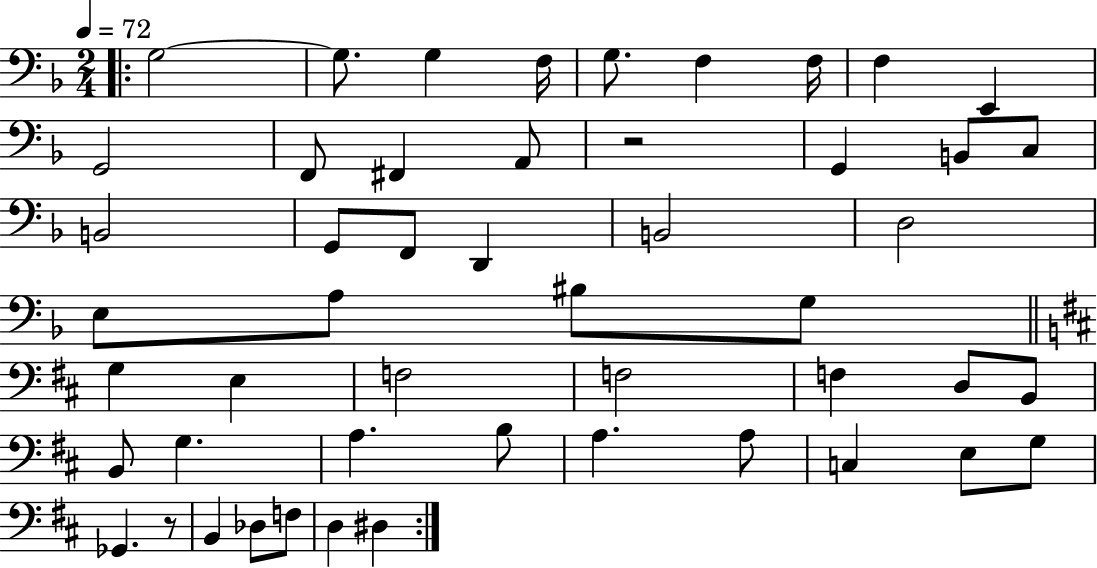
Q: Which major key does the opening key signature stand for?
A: F major